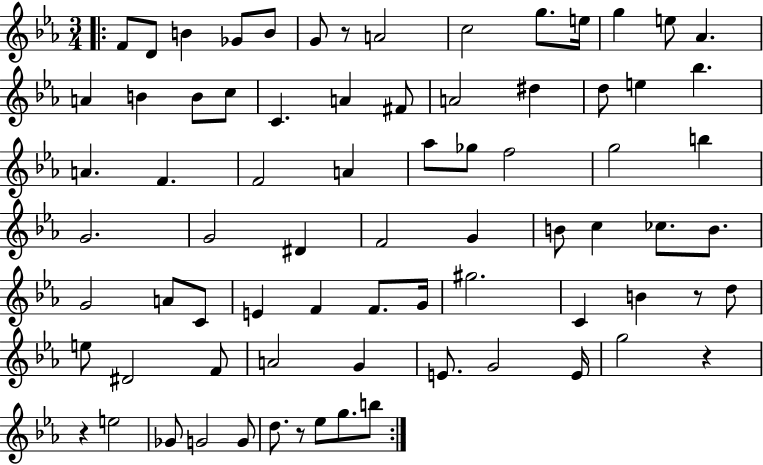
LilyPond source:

{
  \clef treble
  \numericTimeSignature
  \time 3/4
  \key ees \major
  \repeat volta 2 { \bar ".|:" f'8 d'8 b'4 ges'8 b'8 | g'8 r8 a'2 | c''2 g''8. e''16 | g''4 e''8 aes'4. | \break a'4 b'4 b'8 c''8 | c'4. a'4 fis'8 | a'2 dis''4 | d''8 e''4 bes''4. | \break a'4. f'4. | f'2 a'4 | aes''8 ges''8 f''2 | g''2 b''4 | \break g'2. | g'2 dis'4 | f'2 g'4 | b'8 c''4 ces''8. b'8. | \break g'2 a'8 c'8 | e'4 f'4 f'8. g'16 | gis''2. | c'4 b'4 r8 d''8 | \break e''8 dis'2 f'8 | a'2 g'4 | e'8. g'2 e'16 | g''2 r4 | \break r4 e''2 | ges'8 g'2 g'8 | d''8. r8 ees''8 g''8. b''8 | }
}